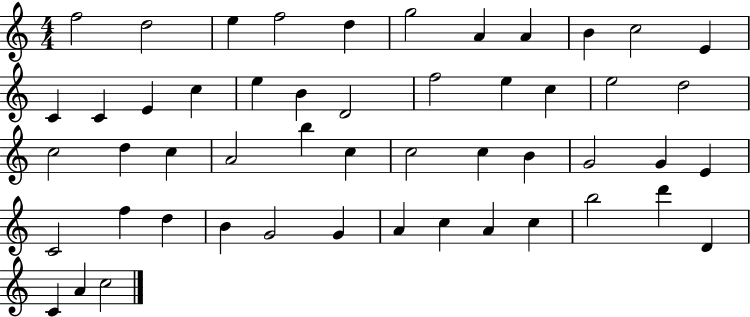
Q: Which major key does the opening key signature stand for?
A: C major